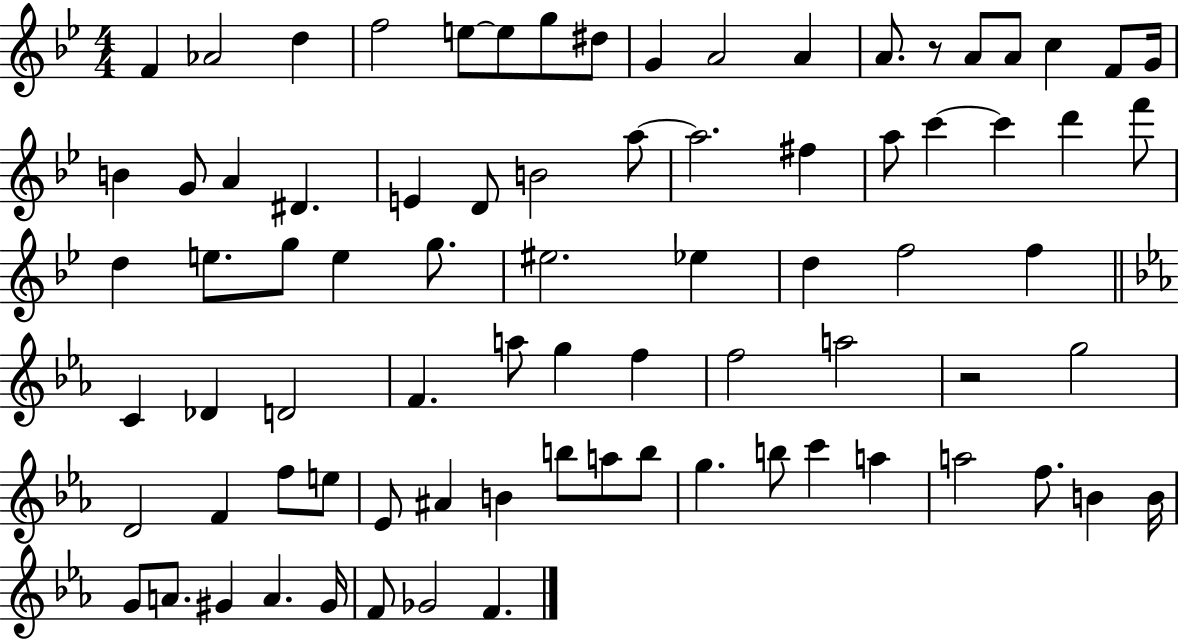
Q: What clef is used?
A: treble